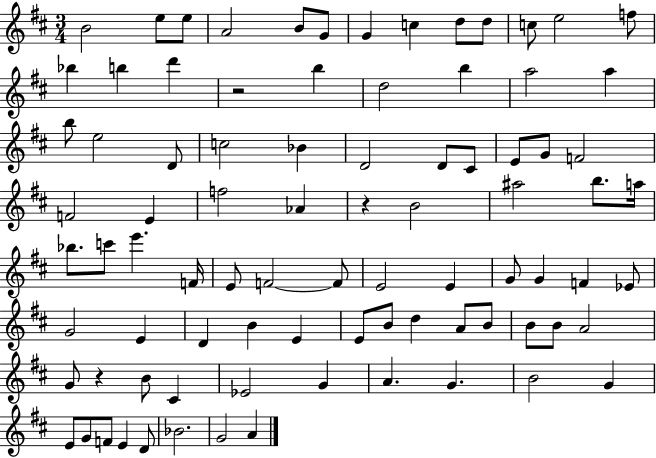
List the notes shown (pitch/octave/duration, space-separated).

B4/h E5/e E5/e A4/h B4/e G4/e G4/q C5/q D5/e D5/e C5/e E5/h F5/e Bb5/q B5/q D6/q R/h B5/q D5/h B5/q A5/h A5/q B5/e E5/h D4/e C5/h Bb4/q D4/h D4/e C#4/e E4/e G4/e F4/h F4/h E4/q F5/h Ab4/q R/q B4/h A#5/h B5/e. A5/s Bb5/e. C6/e E6/q. F4/s E4/e F4/h F4/e E4/h E4/q G4/e G4/q F4/q Eb4/e G4/h E4/q D4/q B4/q E4/q E4/e B4/e D5/q A4/e B4/e B4/e B4/e A4/h G4/e R/q B4/e C#4/q Eb4/h G4/q A4/q. G4/q. B4/h G4/q E4/e G4/e F4/e E4/q D4/e Bb4/h. G4/h A4/q